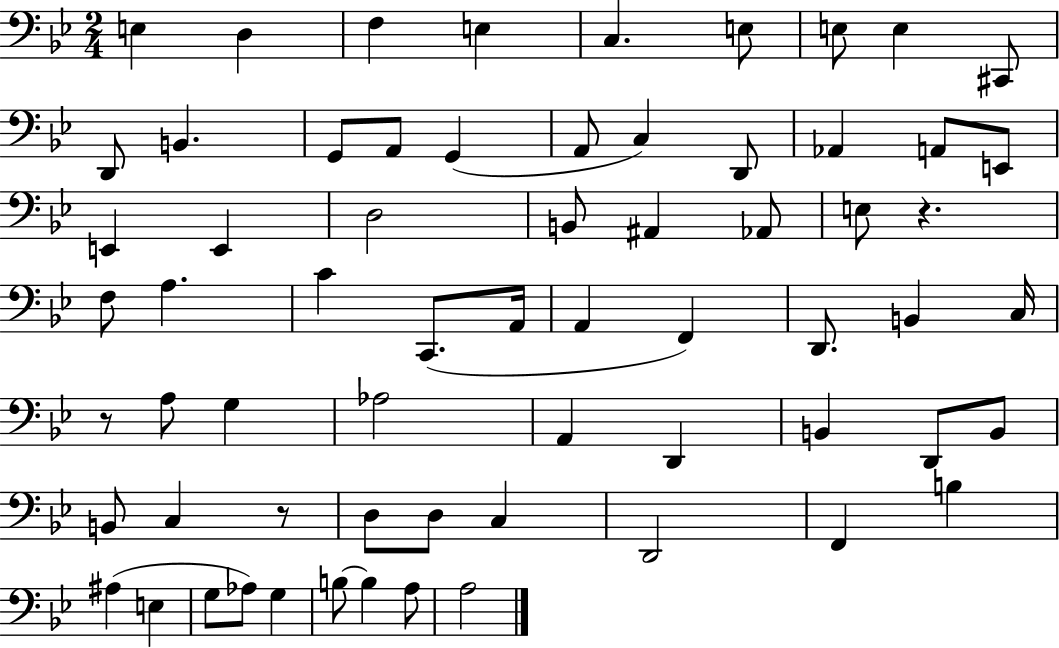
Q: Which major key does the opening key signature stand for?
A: Bb major